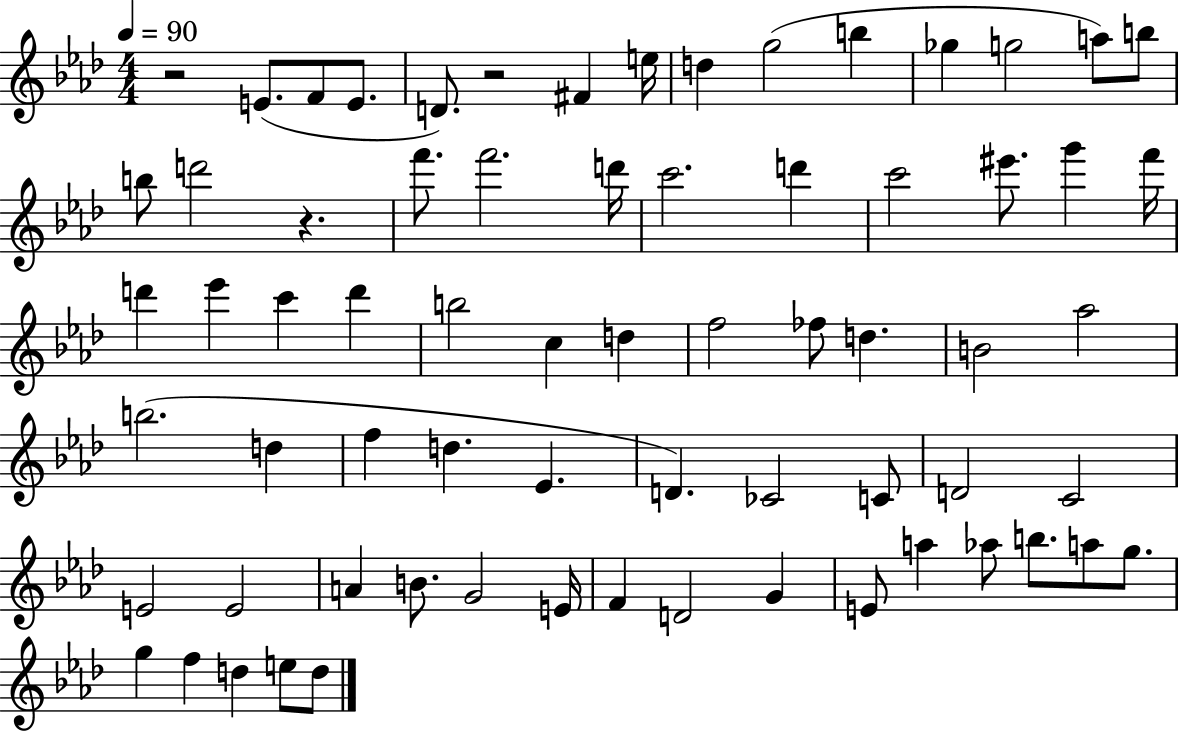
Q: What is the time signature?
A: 4/4